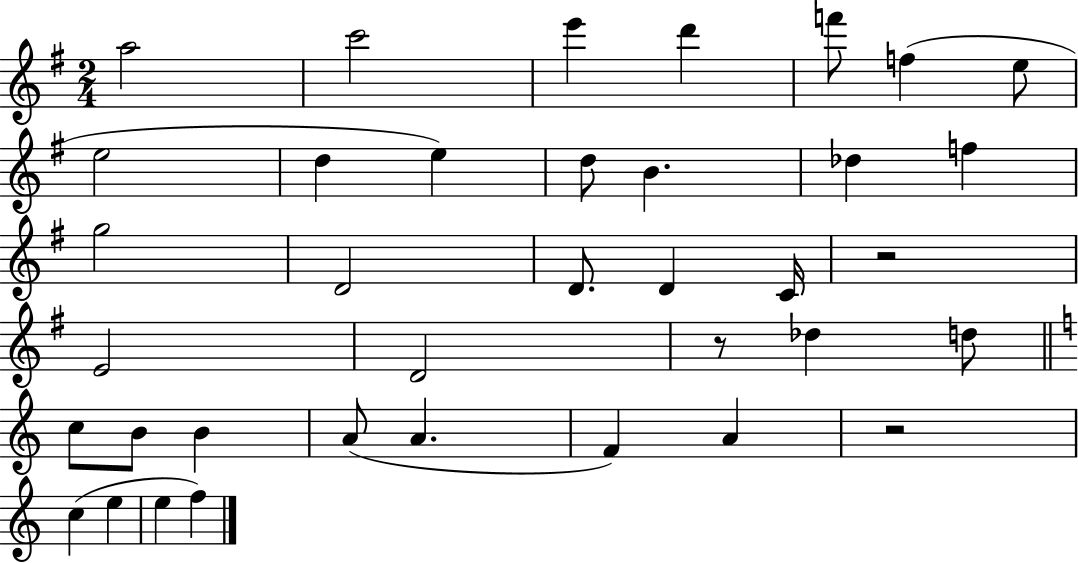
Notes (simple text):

A5/h C6/h E6/q D6/q F6/e F5/q E5/e E5/h D5/q E5/q D5/e B4/q. Db5/q F5/q G5/h D4/h D4/e. D4/q C4/s R/h E4/h D4/h R/e Db5/q D5/e C5/e B4/e B4/q A4/e A4/q. F4/q A4/q R/h C5/q E5/q E5/q F5/q